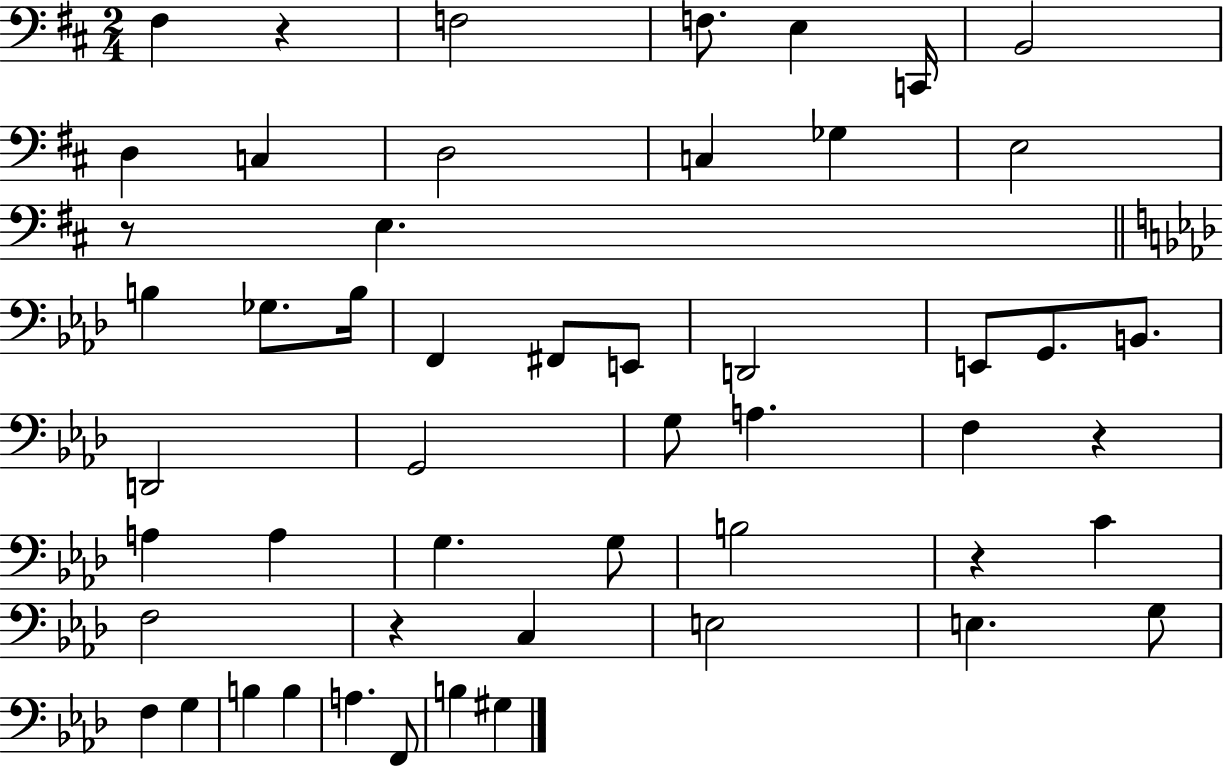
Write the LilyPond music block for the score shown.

{
  \clef bass
  \numericTimeSignature
  \time 2/4
  \key d \major
  fis4 r4 | f2 | f8. e4 c,16 | b,2 | \break d4 c4 | d2 | c4 ges4 | e2 | \break r8 e4. | \bar "||" \break \key f \minor b4 ges8. b16 | f,4 fis,8 e,8 | d,2 | e,8 g,8. b,8. | \break d,2 | g,2 | g8 a4. | f4 r4 | \break a4 a4 | g4. g8 | b2 | r4 c'4 | \break f2 | r4 c4 | e2 | e4. g8 | \break f4 g4 | b4 b4 | a4. f,8 | b4 gis4 | \break \bar "|."
}